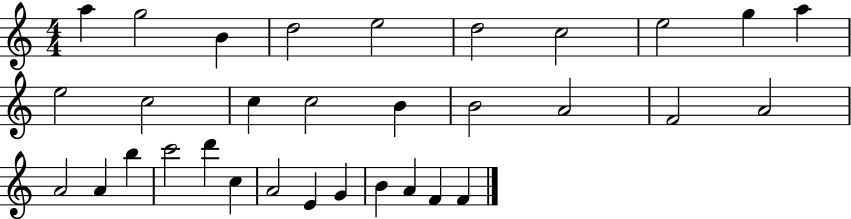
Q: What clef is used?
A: treble